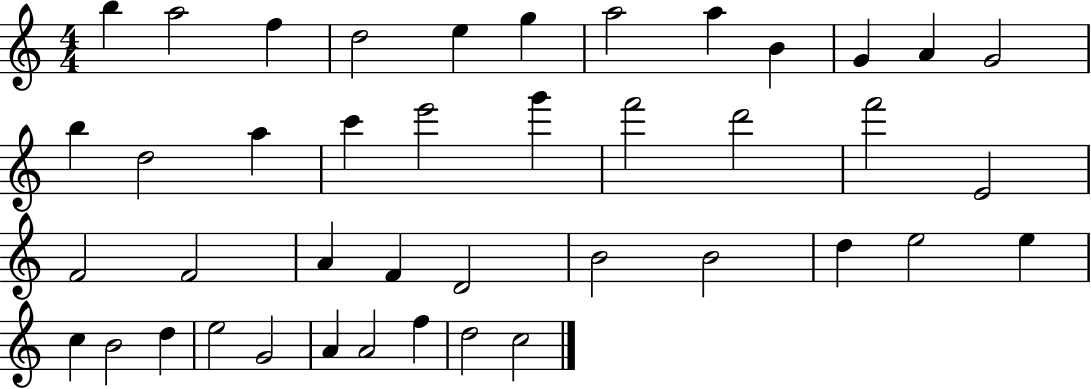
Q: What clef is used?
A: treble